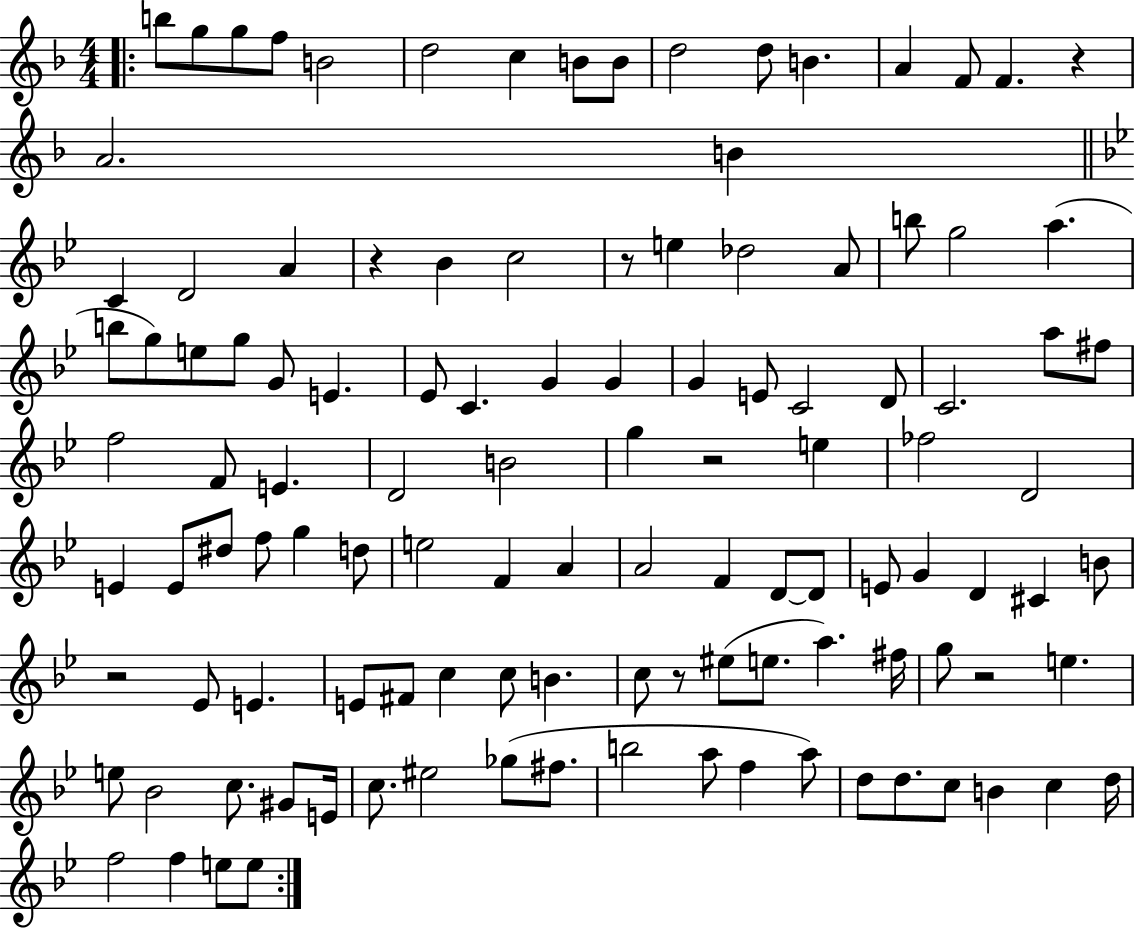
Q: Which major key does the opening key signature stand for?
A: F major